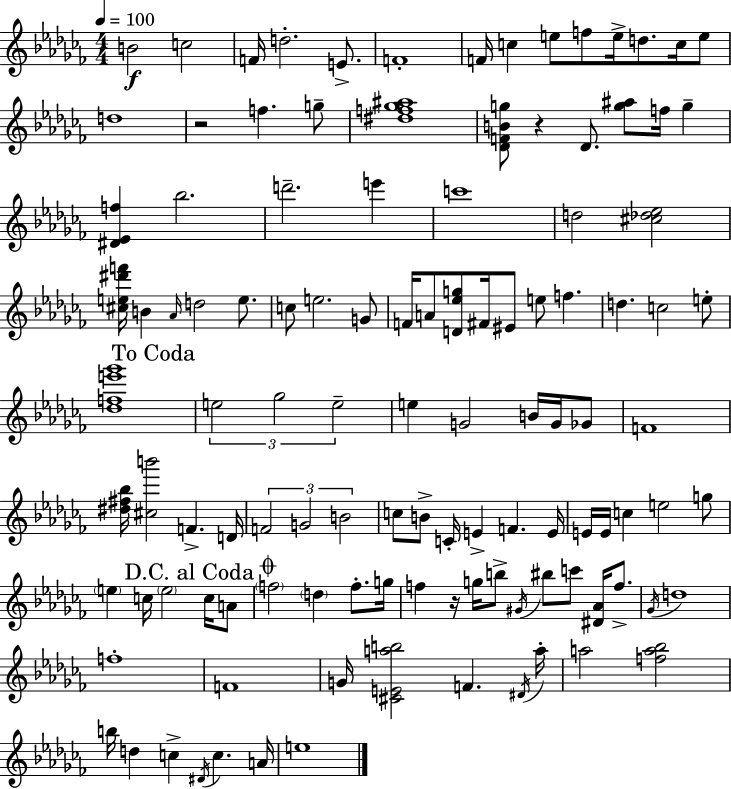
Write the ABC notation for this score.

X:1
T:
M:4/4
L:1/8
Q:1/4=100
K:Abm
!f!=B4 =c4 | =F/2 .=d6 !accent!=E3/2 | .=F8 | =F/2 =c2 =e =f !accent!=e/2 =d3/2 =c/2 =e |
=d8 | z4 =f3 !tenuto!=g | [^d=fg^a]8 | [D=F=B=g] z2 D3/2 [=g^a] =f/2 !tenuto!=g2 |
[^DE=f]2 b6 | !tenuto!=d'6 =e'2 | =c'8 | =d4 [^c_de]4 |
[^c=e^d'=f']/2 =B2 {A/2} =d4 =e3/2 | =c =e6 =G | =F/2 =A [=De=g] ^F/2 ^E =e =f3 | =d3 =c4 .=e |
[d=f=e'g']8 "^To Coda"| (3=e4 g4 !tenuto!=e4 | =e2 =G4 =B/2 =G/2 _G | =F8 |
[^d^fb]/2 [^c=b']4 !accent!=F3 =D/2 | (3=F4 =G4 =B4 | =c !accent!=B .=C/2 !accent!=E2 =F3 =E/2 | =E/2 =E/2 =c2 =e4 =g |
=e2 =c/2 =e4 =c/2 =A "^D.C. al Coda"| !coda!=f4 =d2 .=f3/2 =g/2 | =f2 z/2 =g/2 !accent!=b {/^G/2} ^b =c' [^DA]/2 !accent!=f3/2 | {/G/2} =d8 |
.=f8 | =F8 | =G/2 [^C=E=a=b]4 =F3 {/^D/2} .=a/2 | =a4 [=f=ab]4 |
=b/2 =d2 !accent!=c2 {/^D/2} =c3 =A/2 | =e8 |]